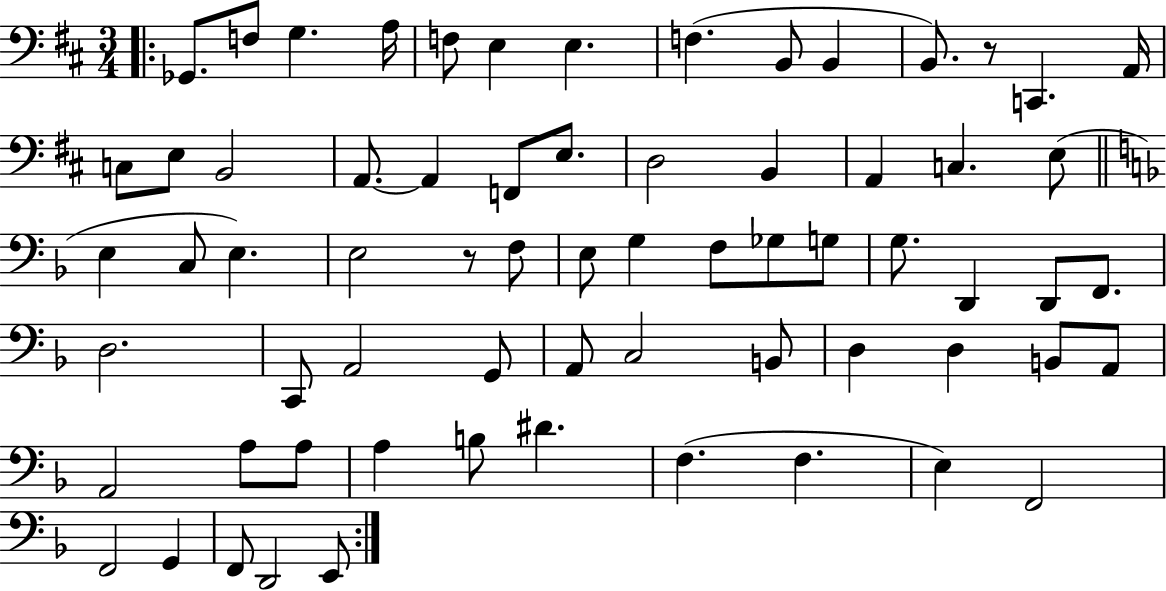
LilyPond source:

{
  \clef bass
  \numericTimeSignature
  \time 3/4
  \key d \major
  \repeat volta 2 { \bar ".|:" ges,8. f8 g4. a16 | f8 e4 e4. | f4.( b,8 b,4 | b,8.) r8 c,4. a,16 | \break c8 e8 b,2 | a,8.~ a,4 f,8 e8. | d2 b,4 | a,4 c4. e8( | \break \bar "||" \break \key d \minor e4 c8 e4.) | e2 r8 f8 | e8 g4 f8 ges8 g8 | g8. d,4 d,8 f,8. | \break d2. | c,8 a,2 g,8 | a,8 c2 b,8 | d4 d4 b,8 a,8 | \break a,2 a8 a8 | a4 b8 dis'4. | f4.( f4. | e4) f,2 | \break f,2 g,4 | f,8 d,2 e,8 | }
}